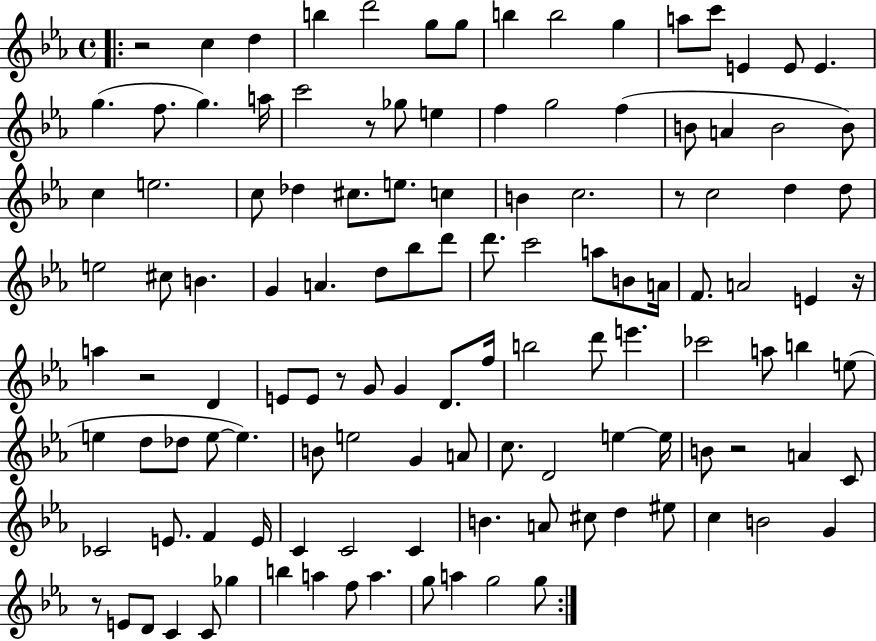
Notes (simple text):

R/h C5/q D5/q B5/q D6/h G5/e G5/e B5/q B5/h G5/q A5/e C6/e E4/q E4/e E4/q. G5/q. F5/e. G5/q. A5/s C6/h R/e Gb5/e E5/q F5/q G5/h F5/q B4/e A4/q B4/h B4/e C5/q E5/h. C5/e Db5/q C#5/e. E5/e. C5/q B4/q C5/h. R/e C5/h D5/q D5/e E5/h C#5/e B4/q. G4/q A4/q. D5/e Bb5/e D6/e D6/e. C6/h A5/e B4/e A4/s F4/e. A4/h E4/q R/s A5/q R/h D4/q E4/e E4/e R/e G4/e G4/q D4/e. F5/s B5/h D6/e E6/q. Cb6/h A5/e B5/q E5/e E5/q D5/e Db5/e E5/e E5/q. B4/e E5/h G4/q A4/e C5/e. D4/h E5/q E5/s B4/e R/h A4/q C4/e Cb4/h E4/e. F4/q E4/s C4/q C4/h C4/q B4/q. A4/e C#5/e D5/q E#5/e C5/q B4/h G4/q R/e E4/e D4/e C4/q C4/e Gb5/q B5/q A5/q F5/e A5/q. G5/e A5/q G5/h G5/e